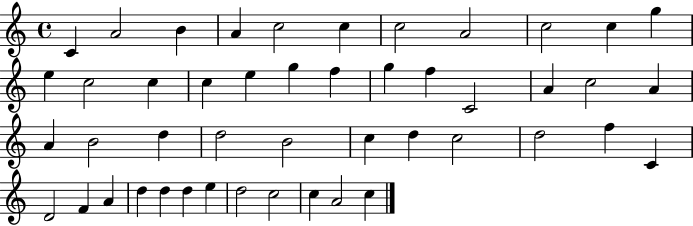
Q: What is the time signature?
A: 4/4